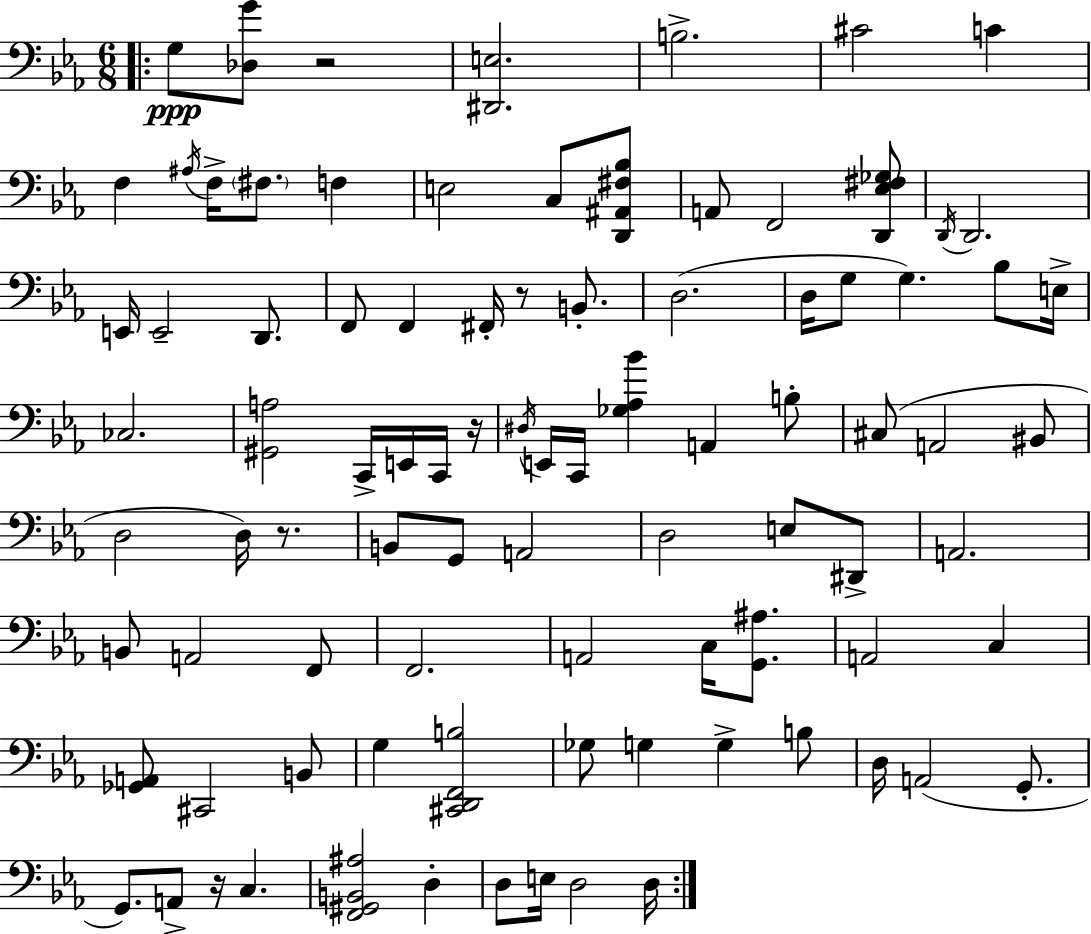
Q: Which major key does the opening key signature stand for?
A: Eb major